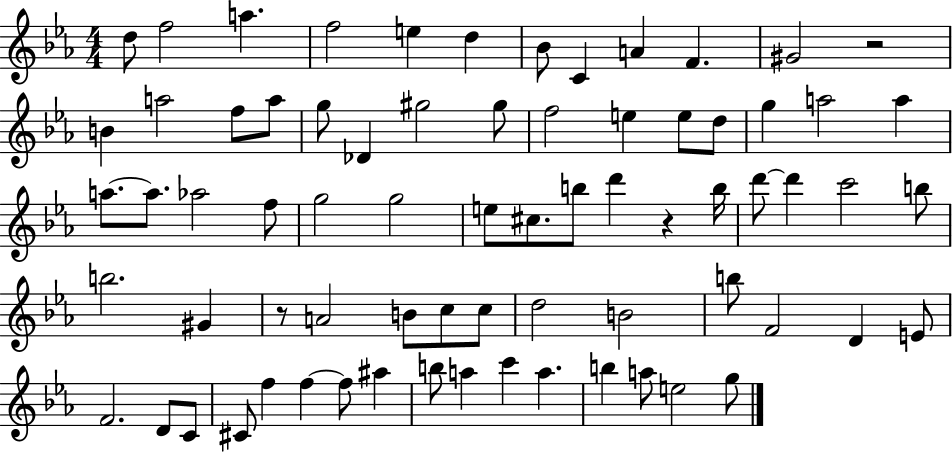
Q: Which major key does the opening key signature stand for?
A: Eb major